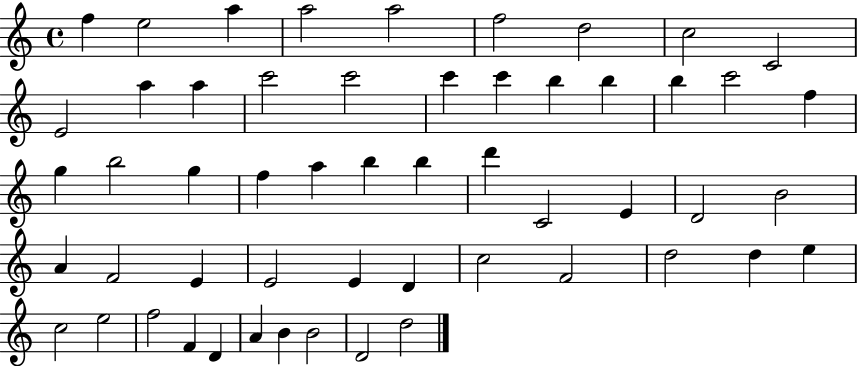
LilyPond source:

{
  \clef treble
  \time 4/4
  \defaultTimeSignature
  \key c \major
  f''4 e''2 a''4 | a''2 a''2 | f''2 d''2 | c''2 c'2 | \break e'2 a''4 a''4 | c'''2 c'''2 | c'''4 c'''4 b''4 b''4 | b''4 c'''2 f''4 | \break g''4 b''2 g''4 | f''4 a''4 b''4 b''4 | d'''4 c'2 e'4 | d'2 b'2 | \break a'4 f'2 e'4 | e'2 e'4 d'4 | c''2 f'2 | d''2 d''4 e''4 | \break c''2 e''2 | f''2 f'4 d'4 | a'4 b'4 b'2 | d'2 d''2 | \break \bar "|."
}